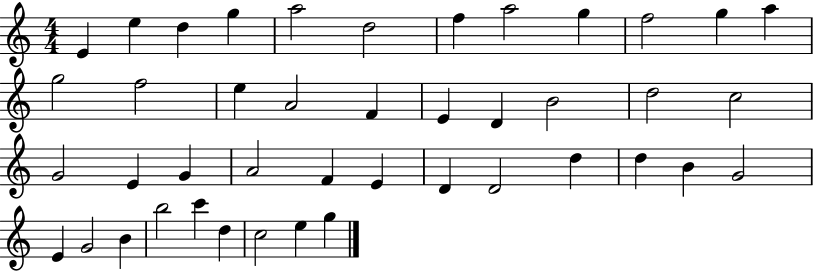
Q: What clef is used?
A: treble